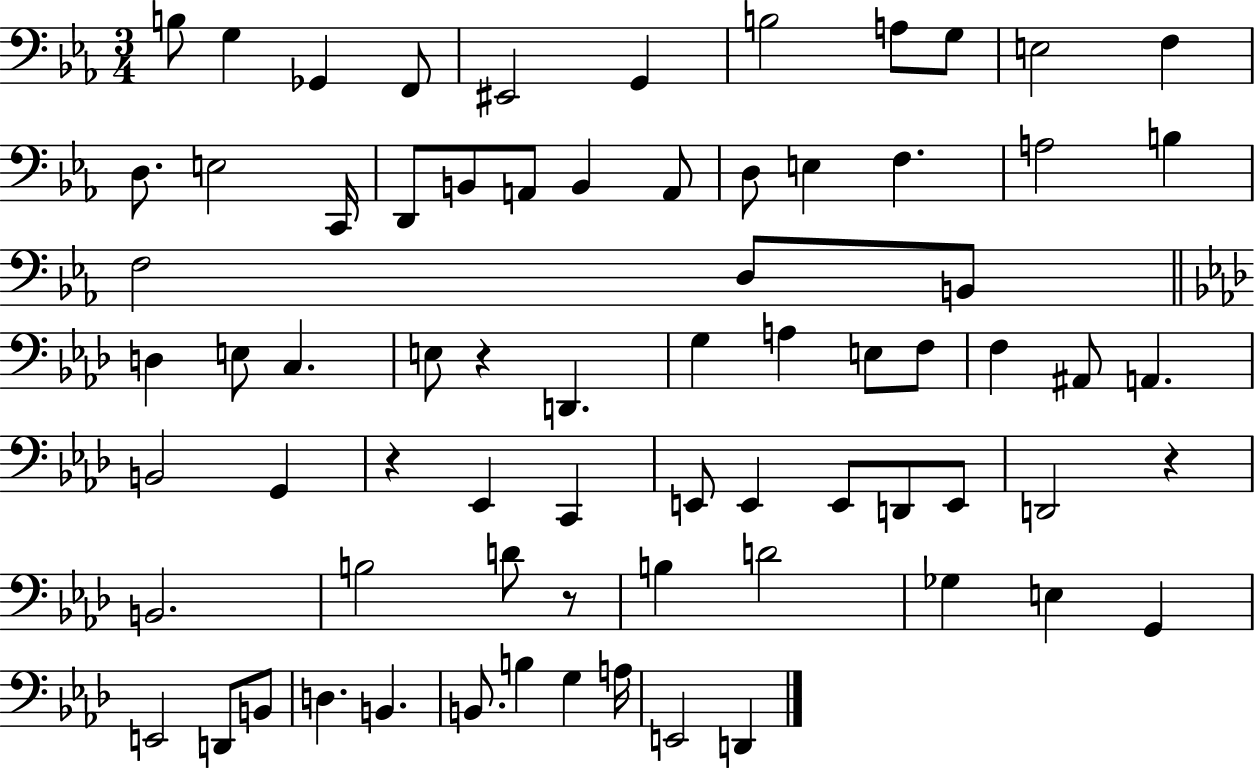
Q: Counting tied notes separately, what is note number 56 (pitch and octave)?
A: E3